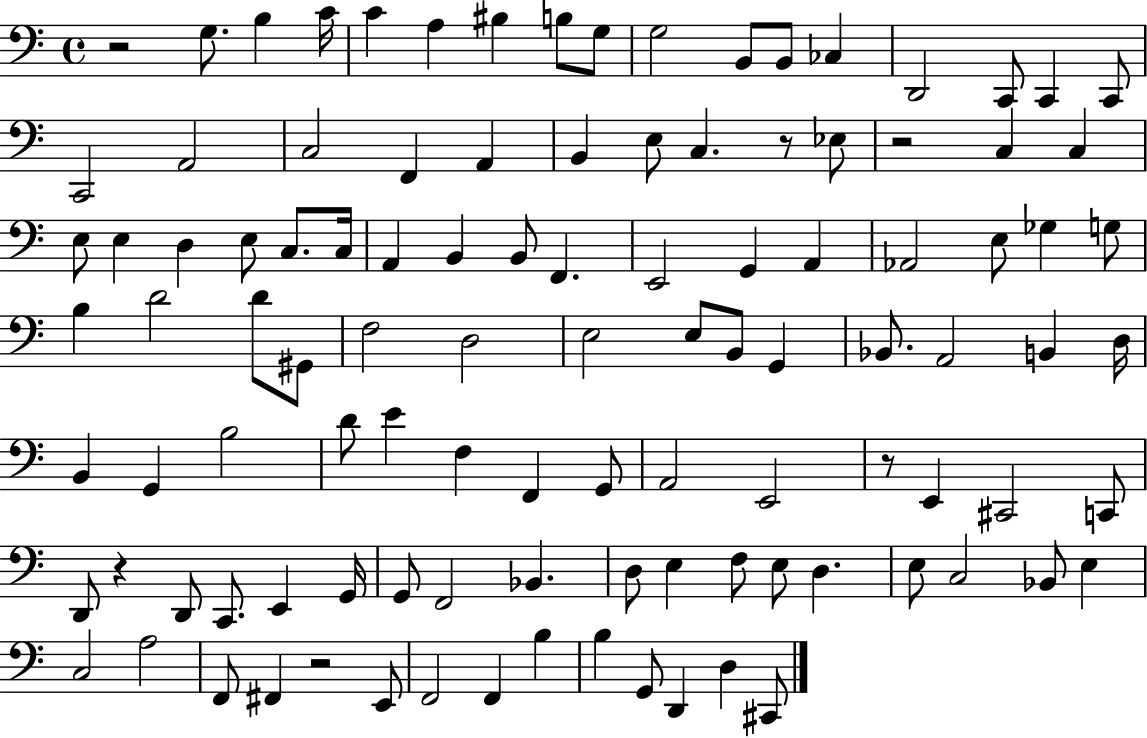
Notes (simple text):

R/h G3/e. B3/q C4/s C4/q A3/q B#3/q B3/e G3/e G3/h B2/e B2/e Cb3/q D2/h C2/e C2/q C2/e C2/h A2/h C3/h F2/q A2/q B2/q E3/e C3/q. R/e Eb3/e R/h C3/q C3/q E3/e E3/q D3/q E3/e C3/e. C3/s A2/q B2/q B2/e F2/q. E2/h G2/q A2/q Ab2/h E3/e Gb3/q G3/e B3/q D4/h D4/e G#2/e F3/h D3/h E3/h E3/e B2/e G2/q Bb2/e. A2/h B2/q D3/s B2/q G2/q B3/h D4/e E4/q F3/q F2/q G2/e A2/h E2/h R/e E2/q C#2/h C2/e D2/e R/q D2/e C2/e. E2/q G2/s G2/e F2/h Bb2/q. D3/e E3/q F3/e E3/e D3/q. E3/e C3/h Bb2/e E3/q C3/h A3/h F2/e F#2/q R/h E2/e F2/h F2/q B3/q B3/q G2/e D2/q D3/q C#2/e